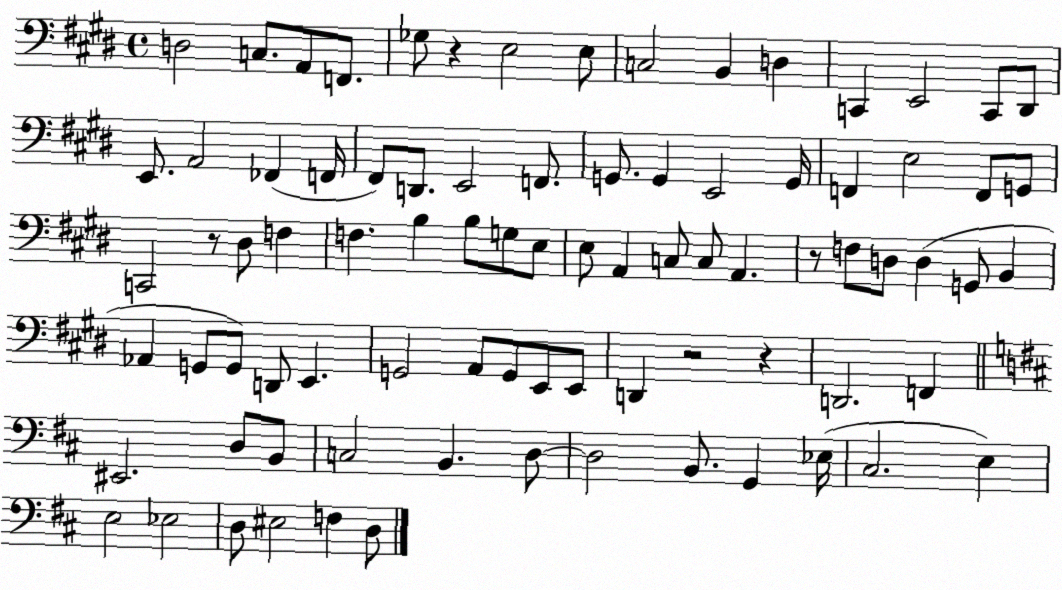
X:1
T:
M:C
L:1/8
K:E clef=bass
=D,4 =C,3/2 A,, =F,,3/2 | _G, z2 E,4 E, | =C,4 B,,2 =D,2 | =C,,2 E,,4 =C,, D,, |
E,,3/2 A,,4 (_F,,2 =F,,/2 | F,,) =D,,3/2 E,,4 =F,,3/2 | =G,,3/2 =G,,2 E,,4 =G,,/2 | =F,,2 E,4 =F,, =G,, |
=C,,4 z D, =F,2 | =F,3 B,2 B, =G, E, | E, A,,2 =C, =C, A,,3 | z =F, =D, (=D,2 =G,, B,,2 |
_A,,2 =G,, =G,,) =D,, E,,3 | =G,,4 A,, =G,, E,, E,, | =D,,2 z4 z2 | =D,,6 =F,,2 ||
K:D clef=bass
^E,,6 D, B,, | =C,4 B,,3 D,- | D,4 B,,3/2 G,,2 (_E,/2 | C,6 E,2) |
E,4 _E,4 | D, ^E,4 =F,2 D, |]